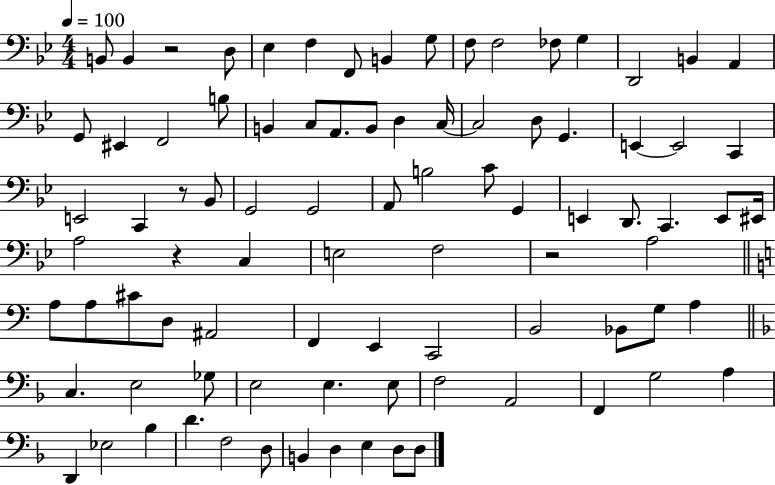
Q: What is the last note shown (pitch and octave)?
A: D3